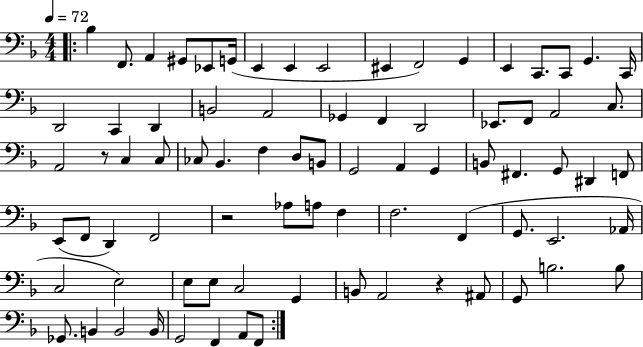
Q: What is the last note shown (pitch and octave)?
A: F2